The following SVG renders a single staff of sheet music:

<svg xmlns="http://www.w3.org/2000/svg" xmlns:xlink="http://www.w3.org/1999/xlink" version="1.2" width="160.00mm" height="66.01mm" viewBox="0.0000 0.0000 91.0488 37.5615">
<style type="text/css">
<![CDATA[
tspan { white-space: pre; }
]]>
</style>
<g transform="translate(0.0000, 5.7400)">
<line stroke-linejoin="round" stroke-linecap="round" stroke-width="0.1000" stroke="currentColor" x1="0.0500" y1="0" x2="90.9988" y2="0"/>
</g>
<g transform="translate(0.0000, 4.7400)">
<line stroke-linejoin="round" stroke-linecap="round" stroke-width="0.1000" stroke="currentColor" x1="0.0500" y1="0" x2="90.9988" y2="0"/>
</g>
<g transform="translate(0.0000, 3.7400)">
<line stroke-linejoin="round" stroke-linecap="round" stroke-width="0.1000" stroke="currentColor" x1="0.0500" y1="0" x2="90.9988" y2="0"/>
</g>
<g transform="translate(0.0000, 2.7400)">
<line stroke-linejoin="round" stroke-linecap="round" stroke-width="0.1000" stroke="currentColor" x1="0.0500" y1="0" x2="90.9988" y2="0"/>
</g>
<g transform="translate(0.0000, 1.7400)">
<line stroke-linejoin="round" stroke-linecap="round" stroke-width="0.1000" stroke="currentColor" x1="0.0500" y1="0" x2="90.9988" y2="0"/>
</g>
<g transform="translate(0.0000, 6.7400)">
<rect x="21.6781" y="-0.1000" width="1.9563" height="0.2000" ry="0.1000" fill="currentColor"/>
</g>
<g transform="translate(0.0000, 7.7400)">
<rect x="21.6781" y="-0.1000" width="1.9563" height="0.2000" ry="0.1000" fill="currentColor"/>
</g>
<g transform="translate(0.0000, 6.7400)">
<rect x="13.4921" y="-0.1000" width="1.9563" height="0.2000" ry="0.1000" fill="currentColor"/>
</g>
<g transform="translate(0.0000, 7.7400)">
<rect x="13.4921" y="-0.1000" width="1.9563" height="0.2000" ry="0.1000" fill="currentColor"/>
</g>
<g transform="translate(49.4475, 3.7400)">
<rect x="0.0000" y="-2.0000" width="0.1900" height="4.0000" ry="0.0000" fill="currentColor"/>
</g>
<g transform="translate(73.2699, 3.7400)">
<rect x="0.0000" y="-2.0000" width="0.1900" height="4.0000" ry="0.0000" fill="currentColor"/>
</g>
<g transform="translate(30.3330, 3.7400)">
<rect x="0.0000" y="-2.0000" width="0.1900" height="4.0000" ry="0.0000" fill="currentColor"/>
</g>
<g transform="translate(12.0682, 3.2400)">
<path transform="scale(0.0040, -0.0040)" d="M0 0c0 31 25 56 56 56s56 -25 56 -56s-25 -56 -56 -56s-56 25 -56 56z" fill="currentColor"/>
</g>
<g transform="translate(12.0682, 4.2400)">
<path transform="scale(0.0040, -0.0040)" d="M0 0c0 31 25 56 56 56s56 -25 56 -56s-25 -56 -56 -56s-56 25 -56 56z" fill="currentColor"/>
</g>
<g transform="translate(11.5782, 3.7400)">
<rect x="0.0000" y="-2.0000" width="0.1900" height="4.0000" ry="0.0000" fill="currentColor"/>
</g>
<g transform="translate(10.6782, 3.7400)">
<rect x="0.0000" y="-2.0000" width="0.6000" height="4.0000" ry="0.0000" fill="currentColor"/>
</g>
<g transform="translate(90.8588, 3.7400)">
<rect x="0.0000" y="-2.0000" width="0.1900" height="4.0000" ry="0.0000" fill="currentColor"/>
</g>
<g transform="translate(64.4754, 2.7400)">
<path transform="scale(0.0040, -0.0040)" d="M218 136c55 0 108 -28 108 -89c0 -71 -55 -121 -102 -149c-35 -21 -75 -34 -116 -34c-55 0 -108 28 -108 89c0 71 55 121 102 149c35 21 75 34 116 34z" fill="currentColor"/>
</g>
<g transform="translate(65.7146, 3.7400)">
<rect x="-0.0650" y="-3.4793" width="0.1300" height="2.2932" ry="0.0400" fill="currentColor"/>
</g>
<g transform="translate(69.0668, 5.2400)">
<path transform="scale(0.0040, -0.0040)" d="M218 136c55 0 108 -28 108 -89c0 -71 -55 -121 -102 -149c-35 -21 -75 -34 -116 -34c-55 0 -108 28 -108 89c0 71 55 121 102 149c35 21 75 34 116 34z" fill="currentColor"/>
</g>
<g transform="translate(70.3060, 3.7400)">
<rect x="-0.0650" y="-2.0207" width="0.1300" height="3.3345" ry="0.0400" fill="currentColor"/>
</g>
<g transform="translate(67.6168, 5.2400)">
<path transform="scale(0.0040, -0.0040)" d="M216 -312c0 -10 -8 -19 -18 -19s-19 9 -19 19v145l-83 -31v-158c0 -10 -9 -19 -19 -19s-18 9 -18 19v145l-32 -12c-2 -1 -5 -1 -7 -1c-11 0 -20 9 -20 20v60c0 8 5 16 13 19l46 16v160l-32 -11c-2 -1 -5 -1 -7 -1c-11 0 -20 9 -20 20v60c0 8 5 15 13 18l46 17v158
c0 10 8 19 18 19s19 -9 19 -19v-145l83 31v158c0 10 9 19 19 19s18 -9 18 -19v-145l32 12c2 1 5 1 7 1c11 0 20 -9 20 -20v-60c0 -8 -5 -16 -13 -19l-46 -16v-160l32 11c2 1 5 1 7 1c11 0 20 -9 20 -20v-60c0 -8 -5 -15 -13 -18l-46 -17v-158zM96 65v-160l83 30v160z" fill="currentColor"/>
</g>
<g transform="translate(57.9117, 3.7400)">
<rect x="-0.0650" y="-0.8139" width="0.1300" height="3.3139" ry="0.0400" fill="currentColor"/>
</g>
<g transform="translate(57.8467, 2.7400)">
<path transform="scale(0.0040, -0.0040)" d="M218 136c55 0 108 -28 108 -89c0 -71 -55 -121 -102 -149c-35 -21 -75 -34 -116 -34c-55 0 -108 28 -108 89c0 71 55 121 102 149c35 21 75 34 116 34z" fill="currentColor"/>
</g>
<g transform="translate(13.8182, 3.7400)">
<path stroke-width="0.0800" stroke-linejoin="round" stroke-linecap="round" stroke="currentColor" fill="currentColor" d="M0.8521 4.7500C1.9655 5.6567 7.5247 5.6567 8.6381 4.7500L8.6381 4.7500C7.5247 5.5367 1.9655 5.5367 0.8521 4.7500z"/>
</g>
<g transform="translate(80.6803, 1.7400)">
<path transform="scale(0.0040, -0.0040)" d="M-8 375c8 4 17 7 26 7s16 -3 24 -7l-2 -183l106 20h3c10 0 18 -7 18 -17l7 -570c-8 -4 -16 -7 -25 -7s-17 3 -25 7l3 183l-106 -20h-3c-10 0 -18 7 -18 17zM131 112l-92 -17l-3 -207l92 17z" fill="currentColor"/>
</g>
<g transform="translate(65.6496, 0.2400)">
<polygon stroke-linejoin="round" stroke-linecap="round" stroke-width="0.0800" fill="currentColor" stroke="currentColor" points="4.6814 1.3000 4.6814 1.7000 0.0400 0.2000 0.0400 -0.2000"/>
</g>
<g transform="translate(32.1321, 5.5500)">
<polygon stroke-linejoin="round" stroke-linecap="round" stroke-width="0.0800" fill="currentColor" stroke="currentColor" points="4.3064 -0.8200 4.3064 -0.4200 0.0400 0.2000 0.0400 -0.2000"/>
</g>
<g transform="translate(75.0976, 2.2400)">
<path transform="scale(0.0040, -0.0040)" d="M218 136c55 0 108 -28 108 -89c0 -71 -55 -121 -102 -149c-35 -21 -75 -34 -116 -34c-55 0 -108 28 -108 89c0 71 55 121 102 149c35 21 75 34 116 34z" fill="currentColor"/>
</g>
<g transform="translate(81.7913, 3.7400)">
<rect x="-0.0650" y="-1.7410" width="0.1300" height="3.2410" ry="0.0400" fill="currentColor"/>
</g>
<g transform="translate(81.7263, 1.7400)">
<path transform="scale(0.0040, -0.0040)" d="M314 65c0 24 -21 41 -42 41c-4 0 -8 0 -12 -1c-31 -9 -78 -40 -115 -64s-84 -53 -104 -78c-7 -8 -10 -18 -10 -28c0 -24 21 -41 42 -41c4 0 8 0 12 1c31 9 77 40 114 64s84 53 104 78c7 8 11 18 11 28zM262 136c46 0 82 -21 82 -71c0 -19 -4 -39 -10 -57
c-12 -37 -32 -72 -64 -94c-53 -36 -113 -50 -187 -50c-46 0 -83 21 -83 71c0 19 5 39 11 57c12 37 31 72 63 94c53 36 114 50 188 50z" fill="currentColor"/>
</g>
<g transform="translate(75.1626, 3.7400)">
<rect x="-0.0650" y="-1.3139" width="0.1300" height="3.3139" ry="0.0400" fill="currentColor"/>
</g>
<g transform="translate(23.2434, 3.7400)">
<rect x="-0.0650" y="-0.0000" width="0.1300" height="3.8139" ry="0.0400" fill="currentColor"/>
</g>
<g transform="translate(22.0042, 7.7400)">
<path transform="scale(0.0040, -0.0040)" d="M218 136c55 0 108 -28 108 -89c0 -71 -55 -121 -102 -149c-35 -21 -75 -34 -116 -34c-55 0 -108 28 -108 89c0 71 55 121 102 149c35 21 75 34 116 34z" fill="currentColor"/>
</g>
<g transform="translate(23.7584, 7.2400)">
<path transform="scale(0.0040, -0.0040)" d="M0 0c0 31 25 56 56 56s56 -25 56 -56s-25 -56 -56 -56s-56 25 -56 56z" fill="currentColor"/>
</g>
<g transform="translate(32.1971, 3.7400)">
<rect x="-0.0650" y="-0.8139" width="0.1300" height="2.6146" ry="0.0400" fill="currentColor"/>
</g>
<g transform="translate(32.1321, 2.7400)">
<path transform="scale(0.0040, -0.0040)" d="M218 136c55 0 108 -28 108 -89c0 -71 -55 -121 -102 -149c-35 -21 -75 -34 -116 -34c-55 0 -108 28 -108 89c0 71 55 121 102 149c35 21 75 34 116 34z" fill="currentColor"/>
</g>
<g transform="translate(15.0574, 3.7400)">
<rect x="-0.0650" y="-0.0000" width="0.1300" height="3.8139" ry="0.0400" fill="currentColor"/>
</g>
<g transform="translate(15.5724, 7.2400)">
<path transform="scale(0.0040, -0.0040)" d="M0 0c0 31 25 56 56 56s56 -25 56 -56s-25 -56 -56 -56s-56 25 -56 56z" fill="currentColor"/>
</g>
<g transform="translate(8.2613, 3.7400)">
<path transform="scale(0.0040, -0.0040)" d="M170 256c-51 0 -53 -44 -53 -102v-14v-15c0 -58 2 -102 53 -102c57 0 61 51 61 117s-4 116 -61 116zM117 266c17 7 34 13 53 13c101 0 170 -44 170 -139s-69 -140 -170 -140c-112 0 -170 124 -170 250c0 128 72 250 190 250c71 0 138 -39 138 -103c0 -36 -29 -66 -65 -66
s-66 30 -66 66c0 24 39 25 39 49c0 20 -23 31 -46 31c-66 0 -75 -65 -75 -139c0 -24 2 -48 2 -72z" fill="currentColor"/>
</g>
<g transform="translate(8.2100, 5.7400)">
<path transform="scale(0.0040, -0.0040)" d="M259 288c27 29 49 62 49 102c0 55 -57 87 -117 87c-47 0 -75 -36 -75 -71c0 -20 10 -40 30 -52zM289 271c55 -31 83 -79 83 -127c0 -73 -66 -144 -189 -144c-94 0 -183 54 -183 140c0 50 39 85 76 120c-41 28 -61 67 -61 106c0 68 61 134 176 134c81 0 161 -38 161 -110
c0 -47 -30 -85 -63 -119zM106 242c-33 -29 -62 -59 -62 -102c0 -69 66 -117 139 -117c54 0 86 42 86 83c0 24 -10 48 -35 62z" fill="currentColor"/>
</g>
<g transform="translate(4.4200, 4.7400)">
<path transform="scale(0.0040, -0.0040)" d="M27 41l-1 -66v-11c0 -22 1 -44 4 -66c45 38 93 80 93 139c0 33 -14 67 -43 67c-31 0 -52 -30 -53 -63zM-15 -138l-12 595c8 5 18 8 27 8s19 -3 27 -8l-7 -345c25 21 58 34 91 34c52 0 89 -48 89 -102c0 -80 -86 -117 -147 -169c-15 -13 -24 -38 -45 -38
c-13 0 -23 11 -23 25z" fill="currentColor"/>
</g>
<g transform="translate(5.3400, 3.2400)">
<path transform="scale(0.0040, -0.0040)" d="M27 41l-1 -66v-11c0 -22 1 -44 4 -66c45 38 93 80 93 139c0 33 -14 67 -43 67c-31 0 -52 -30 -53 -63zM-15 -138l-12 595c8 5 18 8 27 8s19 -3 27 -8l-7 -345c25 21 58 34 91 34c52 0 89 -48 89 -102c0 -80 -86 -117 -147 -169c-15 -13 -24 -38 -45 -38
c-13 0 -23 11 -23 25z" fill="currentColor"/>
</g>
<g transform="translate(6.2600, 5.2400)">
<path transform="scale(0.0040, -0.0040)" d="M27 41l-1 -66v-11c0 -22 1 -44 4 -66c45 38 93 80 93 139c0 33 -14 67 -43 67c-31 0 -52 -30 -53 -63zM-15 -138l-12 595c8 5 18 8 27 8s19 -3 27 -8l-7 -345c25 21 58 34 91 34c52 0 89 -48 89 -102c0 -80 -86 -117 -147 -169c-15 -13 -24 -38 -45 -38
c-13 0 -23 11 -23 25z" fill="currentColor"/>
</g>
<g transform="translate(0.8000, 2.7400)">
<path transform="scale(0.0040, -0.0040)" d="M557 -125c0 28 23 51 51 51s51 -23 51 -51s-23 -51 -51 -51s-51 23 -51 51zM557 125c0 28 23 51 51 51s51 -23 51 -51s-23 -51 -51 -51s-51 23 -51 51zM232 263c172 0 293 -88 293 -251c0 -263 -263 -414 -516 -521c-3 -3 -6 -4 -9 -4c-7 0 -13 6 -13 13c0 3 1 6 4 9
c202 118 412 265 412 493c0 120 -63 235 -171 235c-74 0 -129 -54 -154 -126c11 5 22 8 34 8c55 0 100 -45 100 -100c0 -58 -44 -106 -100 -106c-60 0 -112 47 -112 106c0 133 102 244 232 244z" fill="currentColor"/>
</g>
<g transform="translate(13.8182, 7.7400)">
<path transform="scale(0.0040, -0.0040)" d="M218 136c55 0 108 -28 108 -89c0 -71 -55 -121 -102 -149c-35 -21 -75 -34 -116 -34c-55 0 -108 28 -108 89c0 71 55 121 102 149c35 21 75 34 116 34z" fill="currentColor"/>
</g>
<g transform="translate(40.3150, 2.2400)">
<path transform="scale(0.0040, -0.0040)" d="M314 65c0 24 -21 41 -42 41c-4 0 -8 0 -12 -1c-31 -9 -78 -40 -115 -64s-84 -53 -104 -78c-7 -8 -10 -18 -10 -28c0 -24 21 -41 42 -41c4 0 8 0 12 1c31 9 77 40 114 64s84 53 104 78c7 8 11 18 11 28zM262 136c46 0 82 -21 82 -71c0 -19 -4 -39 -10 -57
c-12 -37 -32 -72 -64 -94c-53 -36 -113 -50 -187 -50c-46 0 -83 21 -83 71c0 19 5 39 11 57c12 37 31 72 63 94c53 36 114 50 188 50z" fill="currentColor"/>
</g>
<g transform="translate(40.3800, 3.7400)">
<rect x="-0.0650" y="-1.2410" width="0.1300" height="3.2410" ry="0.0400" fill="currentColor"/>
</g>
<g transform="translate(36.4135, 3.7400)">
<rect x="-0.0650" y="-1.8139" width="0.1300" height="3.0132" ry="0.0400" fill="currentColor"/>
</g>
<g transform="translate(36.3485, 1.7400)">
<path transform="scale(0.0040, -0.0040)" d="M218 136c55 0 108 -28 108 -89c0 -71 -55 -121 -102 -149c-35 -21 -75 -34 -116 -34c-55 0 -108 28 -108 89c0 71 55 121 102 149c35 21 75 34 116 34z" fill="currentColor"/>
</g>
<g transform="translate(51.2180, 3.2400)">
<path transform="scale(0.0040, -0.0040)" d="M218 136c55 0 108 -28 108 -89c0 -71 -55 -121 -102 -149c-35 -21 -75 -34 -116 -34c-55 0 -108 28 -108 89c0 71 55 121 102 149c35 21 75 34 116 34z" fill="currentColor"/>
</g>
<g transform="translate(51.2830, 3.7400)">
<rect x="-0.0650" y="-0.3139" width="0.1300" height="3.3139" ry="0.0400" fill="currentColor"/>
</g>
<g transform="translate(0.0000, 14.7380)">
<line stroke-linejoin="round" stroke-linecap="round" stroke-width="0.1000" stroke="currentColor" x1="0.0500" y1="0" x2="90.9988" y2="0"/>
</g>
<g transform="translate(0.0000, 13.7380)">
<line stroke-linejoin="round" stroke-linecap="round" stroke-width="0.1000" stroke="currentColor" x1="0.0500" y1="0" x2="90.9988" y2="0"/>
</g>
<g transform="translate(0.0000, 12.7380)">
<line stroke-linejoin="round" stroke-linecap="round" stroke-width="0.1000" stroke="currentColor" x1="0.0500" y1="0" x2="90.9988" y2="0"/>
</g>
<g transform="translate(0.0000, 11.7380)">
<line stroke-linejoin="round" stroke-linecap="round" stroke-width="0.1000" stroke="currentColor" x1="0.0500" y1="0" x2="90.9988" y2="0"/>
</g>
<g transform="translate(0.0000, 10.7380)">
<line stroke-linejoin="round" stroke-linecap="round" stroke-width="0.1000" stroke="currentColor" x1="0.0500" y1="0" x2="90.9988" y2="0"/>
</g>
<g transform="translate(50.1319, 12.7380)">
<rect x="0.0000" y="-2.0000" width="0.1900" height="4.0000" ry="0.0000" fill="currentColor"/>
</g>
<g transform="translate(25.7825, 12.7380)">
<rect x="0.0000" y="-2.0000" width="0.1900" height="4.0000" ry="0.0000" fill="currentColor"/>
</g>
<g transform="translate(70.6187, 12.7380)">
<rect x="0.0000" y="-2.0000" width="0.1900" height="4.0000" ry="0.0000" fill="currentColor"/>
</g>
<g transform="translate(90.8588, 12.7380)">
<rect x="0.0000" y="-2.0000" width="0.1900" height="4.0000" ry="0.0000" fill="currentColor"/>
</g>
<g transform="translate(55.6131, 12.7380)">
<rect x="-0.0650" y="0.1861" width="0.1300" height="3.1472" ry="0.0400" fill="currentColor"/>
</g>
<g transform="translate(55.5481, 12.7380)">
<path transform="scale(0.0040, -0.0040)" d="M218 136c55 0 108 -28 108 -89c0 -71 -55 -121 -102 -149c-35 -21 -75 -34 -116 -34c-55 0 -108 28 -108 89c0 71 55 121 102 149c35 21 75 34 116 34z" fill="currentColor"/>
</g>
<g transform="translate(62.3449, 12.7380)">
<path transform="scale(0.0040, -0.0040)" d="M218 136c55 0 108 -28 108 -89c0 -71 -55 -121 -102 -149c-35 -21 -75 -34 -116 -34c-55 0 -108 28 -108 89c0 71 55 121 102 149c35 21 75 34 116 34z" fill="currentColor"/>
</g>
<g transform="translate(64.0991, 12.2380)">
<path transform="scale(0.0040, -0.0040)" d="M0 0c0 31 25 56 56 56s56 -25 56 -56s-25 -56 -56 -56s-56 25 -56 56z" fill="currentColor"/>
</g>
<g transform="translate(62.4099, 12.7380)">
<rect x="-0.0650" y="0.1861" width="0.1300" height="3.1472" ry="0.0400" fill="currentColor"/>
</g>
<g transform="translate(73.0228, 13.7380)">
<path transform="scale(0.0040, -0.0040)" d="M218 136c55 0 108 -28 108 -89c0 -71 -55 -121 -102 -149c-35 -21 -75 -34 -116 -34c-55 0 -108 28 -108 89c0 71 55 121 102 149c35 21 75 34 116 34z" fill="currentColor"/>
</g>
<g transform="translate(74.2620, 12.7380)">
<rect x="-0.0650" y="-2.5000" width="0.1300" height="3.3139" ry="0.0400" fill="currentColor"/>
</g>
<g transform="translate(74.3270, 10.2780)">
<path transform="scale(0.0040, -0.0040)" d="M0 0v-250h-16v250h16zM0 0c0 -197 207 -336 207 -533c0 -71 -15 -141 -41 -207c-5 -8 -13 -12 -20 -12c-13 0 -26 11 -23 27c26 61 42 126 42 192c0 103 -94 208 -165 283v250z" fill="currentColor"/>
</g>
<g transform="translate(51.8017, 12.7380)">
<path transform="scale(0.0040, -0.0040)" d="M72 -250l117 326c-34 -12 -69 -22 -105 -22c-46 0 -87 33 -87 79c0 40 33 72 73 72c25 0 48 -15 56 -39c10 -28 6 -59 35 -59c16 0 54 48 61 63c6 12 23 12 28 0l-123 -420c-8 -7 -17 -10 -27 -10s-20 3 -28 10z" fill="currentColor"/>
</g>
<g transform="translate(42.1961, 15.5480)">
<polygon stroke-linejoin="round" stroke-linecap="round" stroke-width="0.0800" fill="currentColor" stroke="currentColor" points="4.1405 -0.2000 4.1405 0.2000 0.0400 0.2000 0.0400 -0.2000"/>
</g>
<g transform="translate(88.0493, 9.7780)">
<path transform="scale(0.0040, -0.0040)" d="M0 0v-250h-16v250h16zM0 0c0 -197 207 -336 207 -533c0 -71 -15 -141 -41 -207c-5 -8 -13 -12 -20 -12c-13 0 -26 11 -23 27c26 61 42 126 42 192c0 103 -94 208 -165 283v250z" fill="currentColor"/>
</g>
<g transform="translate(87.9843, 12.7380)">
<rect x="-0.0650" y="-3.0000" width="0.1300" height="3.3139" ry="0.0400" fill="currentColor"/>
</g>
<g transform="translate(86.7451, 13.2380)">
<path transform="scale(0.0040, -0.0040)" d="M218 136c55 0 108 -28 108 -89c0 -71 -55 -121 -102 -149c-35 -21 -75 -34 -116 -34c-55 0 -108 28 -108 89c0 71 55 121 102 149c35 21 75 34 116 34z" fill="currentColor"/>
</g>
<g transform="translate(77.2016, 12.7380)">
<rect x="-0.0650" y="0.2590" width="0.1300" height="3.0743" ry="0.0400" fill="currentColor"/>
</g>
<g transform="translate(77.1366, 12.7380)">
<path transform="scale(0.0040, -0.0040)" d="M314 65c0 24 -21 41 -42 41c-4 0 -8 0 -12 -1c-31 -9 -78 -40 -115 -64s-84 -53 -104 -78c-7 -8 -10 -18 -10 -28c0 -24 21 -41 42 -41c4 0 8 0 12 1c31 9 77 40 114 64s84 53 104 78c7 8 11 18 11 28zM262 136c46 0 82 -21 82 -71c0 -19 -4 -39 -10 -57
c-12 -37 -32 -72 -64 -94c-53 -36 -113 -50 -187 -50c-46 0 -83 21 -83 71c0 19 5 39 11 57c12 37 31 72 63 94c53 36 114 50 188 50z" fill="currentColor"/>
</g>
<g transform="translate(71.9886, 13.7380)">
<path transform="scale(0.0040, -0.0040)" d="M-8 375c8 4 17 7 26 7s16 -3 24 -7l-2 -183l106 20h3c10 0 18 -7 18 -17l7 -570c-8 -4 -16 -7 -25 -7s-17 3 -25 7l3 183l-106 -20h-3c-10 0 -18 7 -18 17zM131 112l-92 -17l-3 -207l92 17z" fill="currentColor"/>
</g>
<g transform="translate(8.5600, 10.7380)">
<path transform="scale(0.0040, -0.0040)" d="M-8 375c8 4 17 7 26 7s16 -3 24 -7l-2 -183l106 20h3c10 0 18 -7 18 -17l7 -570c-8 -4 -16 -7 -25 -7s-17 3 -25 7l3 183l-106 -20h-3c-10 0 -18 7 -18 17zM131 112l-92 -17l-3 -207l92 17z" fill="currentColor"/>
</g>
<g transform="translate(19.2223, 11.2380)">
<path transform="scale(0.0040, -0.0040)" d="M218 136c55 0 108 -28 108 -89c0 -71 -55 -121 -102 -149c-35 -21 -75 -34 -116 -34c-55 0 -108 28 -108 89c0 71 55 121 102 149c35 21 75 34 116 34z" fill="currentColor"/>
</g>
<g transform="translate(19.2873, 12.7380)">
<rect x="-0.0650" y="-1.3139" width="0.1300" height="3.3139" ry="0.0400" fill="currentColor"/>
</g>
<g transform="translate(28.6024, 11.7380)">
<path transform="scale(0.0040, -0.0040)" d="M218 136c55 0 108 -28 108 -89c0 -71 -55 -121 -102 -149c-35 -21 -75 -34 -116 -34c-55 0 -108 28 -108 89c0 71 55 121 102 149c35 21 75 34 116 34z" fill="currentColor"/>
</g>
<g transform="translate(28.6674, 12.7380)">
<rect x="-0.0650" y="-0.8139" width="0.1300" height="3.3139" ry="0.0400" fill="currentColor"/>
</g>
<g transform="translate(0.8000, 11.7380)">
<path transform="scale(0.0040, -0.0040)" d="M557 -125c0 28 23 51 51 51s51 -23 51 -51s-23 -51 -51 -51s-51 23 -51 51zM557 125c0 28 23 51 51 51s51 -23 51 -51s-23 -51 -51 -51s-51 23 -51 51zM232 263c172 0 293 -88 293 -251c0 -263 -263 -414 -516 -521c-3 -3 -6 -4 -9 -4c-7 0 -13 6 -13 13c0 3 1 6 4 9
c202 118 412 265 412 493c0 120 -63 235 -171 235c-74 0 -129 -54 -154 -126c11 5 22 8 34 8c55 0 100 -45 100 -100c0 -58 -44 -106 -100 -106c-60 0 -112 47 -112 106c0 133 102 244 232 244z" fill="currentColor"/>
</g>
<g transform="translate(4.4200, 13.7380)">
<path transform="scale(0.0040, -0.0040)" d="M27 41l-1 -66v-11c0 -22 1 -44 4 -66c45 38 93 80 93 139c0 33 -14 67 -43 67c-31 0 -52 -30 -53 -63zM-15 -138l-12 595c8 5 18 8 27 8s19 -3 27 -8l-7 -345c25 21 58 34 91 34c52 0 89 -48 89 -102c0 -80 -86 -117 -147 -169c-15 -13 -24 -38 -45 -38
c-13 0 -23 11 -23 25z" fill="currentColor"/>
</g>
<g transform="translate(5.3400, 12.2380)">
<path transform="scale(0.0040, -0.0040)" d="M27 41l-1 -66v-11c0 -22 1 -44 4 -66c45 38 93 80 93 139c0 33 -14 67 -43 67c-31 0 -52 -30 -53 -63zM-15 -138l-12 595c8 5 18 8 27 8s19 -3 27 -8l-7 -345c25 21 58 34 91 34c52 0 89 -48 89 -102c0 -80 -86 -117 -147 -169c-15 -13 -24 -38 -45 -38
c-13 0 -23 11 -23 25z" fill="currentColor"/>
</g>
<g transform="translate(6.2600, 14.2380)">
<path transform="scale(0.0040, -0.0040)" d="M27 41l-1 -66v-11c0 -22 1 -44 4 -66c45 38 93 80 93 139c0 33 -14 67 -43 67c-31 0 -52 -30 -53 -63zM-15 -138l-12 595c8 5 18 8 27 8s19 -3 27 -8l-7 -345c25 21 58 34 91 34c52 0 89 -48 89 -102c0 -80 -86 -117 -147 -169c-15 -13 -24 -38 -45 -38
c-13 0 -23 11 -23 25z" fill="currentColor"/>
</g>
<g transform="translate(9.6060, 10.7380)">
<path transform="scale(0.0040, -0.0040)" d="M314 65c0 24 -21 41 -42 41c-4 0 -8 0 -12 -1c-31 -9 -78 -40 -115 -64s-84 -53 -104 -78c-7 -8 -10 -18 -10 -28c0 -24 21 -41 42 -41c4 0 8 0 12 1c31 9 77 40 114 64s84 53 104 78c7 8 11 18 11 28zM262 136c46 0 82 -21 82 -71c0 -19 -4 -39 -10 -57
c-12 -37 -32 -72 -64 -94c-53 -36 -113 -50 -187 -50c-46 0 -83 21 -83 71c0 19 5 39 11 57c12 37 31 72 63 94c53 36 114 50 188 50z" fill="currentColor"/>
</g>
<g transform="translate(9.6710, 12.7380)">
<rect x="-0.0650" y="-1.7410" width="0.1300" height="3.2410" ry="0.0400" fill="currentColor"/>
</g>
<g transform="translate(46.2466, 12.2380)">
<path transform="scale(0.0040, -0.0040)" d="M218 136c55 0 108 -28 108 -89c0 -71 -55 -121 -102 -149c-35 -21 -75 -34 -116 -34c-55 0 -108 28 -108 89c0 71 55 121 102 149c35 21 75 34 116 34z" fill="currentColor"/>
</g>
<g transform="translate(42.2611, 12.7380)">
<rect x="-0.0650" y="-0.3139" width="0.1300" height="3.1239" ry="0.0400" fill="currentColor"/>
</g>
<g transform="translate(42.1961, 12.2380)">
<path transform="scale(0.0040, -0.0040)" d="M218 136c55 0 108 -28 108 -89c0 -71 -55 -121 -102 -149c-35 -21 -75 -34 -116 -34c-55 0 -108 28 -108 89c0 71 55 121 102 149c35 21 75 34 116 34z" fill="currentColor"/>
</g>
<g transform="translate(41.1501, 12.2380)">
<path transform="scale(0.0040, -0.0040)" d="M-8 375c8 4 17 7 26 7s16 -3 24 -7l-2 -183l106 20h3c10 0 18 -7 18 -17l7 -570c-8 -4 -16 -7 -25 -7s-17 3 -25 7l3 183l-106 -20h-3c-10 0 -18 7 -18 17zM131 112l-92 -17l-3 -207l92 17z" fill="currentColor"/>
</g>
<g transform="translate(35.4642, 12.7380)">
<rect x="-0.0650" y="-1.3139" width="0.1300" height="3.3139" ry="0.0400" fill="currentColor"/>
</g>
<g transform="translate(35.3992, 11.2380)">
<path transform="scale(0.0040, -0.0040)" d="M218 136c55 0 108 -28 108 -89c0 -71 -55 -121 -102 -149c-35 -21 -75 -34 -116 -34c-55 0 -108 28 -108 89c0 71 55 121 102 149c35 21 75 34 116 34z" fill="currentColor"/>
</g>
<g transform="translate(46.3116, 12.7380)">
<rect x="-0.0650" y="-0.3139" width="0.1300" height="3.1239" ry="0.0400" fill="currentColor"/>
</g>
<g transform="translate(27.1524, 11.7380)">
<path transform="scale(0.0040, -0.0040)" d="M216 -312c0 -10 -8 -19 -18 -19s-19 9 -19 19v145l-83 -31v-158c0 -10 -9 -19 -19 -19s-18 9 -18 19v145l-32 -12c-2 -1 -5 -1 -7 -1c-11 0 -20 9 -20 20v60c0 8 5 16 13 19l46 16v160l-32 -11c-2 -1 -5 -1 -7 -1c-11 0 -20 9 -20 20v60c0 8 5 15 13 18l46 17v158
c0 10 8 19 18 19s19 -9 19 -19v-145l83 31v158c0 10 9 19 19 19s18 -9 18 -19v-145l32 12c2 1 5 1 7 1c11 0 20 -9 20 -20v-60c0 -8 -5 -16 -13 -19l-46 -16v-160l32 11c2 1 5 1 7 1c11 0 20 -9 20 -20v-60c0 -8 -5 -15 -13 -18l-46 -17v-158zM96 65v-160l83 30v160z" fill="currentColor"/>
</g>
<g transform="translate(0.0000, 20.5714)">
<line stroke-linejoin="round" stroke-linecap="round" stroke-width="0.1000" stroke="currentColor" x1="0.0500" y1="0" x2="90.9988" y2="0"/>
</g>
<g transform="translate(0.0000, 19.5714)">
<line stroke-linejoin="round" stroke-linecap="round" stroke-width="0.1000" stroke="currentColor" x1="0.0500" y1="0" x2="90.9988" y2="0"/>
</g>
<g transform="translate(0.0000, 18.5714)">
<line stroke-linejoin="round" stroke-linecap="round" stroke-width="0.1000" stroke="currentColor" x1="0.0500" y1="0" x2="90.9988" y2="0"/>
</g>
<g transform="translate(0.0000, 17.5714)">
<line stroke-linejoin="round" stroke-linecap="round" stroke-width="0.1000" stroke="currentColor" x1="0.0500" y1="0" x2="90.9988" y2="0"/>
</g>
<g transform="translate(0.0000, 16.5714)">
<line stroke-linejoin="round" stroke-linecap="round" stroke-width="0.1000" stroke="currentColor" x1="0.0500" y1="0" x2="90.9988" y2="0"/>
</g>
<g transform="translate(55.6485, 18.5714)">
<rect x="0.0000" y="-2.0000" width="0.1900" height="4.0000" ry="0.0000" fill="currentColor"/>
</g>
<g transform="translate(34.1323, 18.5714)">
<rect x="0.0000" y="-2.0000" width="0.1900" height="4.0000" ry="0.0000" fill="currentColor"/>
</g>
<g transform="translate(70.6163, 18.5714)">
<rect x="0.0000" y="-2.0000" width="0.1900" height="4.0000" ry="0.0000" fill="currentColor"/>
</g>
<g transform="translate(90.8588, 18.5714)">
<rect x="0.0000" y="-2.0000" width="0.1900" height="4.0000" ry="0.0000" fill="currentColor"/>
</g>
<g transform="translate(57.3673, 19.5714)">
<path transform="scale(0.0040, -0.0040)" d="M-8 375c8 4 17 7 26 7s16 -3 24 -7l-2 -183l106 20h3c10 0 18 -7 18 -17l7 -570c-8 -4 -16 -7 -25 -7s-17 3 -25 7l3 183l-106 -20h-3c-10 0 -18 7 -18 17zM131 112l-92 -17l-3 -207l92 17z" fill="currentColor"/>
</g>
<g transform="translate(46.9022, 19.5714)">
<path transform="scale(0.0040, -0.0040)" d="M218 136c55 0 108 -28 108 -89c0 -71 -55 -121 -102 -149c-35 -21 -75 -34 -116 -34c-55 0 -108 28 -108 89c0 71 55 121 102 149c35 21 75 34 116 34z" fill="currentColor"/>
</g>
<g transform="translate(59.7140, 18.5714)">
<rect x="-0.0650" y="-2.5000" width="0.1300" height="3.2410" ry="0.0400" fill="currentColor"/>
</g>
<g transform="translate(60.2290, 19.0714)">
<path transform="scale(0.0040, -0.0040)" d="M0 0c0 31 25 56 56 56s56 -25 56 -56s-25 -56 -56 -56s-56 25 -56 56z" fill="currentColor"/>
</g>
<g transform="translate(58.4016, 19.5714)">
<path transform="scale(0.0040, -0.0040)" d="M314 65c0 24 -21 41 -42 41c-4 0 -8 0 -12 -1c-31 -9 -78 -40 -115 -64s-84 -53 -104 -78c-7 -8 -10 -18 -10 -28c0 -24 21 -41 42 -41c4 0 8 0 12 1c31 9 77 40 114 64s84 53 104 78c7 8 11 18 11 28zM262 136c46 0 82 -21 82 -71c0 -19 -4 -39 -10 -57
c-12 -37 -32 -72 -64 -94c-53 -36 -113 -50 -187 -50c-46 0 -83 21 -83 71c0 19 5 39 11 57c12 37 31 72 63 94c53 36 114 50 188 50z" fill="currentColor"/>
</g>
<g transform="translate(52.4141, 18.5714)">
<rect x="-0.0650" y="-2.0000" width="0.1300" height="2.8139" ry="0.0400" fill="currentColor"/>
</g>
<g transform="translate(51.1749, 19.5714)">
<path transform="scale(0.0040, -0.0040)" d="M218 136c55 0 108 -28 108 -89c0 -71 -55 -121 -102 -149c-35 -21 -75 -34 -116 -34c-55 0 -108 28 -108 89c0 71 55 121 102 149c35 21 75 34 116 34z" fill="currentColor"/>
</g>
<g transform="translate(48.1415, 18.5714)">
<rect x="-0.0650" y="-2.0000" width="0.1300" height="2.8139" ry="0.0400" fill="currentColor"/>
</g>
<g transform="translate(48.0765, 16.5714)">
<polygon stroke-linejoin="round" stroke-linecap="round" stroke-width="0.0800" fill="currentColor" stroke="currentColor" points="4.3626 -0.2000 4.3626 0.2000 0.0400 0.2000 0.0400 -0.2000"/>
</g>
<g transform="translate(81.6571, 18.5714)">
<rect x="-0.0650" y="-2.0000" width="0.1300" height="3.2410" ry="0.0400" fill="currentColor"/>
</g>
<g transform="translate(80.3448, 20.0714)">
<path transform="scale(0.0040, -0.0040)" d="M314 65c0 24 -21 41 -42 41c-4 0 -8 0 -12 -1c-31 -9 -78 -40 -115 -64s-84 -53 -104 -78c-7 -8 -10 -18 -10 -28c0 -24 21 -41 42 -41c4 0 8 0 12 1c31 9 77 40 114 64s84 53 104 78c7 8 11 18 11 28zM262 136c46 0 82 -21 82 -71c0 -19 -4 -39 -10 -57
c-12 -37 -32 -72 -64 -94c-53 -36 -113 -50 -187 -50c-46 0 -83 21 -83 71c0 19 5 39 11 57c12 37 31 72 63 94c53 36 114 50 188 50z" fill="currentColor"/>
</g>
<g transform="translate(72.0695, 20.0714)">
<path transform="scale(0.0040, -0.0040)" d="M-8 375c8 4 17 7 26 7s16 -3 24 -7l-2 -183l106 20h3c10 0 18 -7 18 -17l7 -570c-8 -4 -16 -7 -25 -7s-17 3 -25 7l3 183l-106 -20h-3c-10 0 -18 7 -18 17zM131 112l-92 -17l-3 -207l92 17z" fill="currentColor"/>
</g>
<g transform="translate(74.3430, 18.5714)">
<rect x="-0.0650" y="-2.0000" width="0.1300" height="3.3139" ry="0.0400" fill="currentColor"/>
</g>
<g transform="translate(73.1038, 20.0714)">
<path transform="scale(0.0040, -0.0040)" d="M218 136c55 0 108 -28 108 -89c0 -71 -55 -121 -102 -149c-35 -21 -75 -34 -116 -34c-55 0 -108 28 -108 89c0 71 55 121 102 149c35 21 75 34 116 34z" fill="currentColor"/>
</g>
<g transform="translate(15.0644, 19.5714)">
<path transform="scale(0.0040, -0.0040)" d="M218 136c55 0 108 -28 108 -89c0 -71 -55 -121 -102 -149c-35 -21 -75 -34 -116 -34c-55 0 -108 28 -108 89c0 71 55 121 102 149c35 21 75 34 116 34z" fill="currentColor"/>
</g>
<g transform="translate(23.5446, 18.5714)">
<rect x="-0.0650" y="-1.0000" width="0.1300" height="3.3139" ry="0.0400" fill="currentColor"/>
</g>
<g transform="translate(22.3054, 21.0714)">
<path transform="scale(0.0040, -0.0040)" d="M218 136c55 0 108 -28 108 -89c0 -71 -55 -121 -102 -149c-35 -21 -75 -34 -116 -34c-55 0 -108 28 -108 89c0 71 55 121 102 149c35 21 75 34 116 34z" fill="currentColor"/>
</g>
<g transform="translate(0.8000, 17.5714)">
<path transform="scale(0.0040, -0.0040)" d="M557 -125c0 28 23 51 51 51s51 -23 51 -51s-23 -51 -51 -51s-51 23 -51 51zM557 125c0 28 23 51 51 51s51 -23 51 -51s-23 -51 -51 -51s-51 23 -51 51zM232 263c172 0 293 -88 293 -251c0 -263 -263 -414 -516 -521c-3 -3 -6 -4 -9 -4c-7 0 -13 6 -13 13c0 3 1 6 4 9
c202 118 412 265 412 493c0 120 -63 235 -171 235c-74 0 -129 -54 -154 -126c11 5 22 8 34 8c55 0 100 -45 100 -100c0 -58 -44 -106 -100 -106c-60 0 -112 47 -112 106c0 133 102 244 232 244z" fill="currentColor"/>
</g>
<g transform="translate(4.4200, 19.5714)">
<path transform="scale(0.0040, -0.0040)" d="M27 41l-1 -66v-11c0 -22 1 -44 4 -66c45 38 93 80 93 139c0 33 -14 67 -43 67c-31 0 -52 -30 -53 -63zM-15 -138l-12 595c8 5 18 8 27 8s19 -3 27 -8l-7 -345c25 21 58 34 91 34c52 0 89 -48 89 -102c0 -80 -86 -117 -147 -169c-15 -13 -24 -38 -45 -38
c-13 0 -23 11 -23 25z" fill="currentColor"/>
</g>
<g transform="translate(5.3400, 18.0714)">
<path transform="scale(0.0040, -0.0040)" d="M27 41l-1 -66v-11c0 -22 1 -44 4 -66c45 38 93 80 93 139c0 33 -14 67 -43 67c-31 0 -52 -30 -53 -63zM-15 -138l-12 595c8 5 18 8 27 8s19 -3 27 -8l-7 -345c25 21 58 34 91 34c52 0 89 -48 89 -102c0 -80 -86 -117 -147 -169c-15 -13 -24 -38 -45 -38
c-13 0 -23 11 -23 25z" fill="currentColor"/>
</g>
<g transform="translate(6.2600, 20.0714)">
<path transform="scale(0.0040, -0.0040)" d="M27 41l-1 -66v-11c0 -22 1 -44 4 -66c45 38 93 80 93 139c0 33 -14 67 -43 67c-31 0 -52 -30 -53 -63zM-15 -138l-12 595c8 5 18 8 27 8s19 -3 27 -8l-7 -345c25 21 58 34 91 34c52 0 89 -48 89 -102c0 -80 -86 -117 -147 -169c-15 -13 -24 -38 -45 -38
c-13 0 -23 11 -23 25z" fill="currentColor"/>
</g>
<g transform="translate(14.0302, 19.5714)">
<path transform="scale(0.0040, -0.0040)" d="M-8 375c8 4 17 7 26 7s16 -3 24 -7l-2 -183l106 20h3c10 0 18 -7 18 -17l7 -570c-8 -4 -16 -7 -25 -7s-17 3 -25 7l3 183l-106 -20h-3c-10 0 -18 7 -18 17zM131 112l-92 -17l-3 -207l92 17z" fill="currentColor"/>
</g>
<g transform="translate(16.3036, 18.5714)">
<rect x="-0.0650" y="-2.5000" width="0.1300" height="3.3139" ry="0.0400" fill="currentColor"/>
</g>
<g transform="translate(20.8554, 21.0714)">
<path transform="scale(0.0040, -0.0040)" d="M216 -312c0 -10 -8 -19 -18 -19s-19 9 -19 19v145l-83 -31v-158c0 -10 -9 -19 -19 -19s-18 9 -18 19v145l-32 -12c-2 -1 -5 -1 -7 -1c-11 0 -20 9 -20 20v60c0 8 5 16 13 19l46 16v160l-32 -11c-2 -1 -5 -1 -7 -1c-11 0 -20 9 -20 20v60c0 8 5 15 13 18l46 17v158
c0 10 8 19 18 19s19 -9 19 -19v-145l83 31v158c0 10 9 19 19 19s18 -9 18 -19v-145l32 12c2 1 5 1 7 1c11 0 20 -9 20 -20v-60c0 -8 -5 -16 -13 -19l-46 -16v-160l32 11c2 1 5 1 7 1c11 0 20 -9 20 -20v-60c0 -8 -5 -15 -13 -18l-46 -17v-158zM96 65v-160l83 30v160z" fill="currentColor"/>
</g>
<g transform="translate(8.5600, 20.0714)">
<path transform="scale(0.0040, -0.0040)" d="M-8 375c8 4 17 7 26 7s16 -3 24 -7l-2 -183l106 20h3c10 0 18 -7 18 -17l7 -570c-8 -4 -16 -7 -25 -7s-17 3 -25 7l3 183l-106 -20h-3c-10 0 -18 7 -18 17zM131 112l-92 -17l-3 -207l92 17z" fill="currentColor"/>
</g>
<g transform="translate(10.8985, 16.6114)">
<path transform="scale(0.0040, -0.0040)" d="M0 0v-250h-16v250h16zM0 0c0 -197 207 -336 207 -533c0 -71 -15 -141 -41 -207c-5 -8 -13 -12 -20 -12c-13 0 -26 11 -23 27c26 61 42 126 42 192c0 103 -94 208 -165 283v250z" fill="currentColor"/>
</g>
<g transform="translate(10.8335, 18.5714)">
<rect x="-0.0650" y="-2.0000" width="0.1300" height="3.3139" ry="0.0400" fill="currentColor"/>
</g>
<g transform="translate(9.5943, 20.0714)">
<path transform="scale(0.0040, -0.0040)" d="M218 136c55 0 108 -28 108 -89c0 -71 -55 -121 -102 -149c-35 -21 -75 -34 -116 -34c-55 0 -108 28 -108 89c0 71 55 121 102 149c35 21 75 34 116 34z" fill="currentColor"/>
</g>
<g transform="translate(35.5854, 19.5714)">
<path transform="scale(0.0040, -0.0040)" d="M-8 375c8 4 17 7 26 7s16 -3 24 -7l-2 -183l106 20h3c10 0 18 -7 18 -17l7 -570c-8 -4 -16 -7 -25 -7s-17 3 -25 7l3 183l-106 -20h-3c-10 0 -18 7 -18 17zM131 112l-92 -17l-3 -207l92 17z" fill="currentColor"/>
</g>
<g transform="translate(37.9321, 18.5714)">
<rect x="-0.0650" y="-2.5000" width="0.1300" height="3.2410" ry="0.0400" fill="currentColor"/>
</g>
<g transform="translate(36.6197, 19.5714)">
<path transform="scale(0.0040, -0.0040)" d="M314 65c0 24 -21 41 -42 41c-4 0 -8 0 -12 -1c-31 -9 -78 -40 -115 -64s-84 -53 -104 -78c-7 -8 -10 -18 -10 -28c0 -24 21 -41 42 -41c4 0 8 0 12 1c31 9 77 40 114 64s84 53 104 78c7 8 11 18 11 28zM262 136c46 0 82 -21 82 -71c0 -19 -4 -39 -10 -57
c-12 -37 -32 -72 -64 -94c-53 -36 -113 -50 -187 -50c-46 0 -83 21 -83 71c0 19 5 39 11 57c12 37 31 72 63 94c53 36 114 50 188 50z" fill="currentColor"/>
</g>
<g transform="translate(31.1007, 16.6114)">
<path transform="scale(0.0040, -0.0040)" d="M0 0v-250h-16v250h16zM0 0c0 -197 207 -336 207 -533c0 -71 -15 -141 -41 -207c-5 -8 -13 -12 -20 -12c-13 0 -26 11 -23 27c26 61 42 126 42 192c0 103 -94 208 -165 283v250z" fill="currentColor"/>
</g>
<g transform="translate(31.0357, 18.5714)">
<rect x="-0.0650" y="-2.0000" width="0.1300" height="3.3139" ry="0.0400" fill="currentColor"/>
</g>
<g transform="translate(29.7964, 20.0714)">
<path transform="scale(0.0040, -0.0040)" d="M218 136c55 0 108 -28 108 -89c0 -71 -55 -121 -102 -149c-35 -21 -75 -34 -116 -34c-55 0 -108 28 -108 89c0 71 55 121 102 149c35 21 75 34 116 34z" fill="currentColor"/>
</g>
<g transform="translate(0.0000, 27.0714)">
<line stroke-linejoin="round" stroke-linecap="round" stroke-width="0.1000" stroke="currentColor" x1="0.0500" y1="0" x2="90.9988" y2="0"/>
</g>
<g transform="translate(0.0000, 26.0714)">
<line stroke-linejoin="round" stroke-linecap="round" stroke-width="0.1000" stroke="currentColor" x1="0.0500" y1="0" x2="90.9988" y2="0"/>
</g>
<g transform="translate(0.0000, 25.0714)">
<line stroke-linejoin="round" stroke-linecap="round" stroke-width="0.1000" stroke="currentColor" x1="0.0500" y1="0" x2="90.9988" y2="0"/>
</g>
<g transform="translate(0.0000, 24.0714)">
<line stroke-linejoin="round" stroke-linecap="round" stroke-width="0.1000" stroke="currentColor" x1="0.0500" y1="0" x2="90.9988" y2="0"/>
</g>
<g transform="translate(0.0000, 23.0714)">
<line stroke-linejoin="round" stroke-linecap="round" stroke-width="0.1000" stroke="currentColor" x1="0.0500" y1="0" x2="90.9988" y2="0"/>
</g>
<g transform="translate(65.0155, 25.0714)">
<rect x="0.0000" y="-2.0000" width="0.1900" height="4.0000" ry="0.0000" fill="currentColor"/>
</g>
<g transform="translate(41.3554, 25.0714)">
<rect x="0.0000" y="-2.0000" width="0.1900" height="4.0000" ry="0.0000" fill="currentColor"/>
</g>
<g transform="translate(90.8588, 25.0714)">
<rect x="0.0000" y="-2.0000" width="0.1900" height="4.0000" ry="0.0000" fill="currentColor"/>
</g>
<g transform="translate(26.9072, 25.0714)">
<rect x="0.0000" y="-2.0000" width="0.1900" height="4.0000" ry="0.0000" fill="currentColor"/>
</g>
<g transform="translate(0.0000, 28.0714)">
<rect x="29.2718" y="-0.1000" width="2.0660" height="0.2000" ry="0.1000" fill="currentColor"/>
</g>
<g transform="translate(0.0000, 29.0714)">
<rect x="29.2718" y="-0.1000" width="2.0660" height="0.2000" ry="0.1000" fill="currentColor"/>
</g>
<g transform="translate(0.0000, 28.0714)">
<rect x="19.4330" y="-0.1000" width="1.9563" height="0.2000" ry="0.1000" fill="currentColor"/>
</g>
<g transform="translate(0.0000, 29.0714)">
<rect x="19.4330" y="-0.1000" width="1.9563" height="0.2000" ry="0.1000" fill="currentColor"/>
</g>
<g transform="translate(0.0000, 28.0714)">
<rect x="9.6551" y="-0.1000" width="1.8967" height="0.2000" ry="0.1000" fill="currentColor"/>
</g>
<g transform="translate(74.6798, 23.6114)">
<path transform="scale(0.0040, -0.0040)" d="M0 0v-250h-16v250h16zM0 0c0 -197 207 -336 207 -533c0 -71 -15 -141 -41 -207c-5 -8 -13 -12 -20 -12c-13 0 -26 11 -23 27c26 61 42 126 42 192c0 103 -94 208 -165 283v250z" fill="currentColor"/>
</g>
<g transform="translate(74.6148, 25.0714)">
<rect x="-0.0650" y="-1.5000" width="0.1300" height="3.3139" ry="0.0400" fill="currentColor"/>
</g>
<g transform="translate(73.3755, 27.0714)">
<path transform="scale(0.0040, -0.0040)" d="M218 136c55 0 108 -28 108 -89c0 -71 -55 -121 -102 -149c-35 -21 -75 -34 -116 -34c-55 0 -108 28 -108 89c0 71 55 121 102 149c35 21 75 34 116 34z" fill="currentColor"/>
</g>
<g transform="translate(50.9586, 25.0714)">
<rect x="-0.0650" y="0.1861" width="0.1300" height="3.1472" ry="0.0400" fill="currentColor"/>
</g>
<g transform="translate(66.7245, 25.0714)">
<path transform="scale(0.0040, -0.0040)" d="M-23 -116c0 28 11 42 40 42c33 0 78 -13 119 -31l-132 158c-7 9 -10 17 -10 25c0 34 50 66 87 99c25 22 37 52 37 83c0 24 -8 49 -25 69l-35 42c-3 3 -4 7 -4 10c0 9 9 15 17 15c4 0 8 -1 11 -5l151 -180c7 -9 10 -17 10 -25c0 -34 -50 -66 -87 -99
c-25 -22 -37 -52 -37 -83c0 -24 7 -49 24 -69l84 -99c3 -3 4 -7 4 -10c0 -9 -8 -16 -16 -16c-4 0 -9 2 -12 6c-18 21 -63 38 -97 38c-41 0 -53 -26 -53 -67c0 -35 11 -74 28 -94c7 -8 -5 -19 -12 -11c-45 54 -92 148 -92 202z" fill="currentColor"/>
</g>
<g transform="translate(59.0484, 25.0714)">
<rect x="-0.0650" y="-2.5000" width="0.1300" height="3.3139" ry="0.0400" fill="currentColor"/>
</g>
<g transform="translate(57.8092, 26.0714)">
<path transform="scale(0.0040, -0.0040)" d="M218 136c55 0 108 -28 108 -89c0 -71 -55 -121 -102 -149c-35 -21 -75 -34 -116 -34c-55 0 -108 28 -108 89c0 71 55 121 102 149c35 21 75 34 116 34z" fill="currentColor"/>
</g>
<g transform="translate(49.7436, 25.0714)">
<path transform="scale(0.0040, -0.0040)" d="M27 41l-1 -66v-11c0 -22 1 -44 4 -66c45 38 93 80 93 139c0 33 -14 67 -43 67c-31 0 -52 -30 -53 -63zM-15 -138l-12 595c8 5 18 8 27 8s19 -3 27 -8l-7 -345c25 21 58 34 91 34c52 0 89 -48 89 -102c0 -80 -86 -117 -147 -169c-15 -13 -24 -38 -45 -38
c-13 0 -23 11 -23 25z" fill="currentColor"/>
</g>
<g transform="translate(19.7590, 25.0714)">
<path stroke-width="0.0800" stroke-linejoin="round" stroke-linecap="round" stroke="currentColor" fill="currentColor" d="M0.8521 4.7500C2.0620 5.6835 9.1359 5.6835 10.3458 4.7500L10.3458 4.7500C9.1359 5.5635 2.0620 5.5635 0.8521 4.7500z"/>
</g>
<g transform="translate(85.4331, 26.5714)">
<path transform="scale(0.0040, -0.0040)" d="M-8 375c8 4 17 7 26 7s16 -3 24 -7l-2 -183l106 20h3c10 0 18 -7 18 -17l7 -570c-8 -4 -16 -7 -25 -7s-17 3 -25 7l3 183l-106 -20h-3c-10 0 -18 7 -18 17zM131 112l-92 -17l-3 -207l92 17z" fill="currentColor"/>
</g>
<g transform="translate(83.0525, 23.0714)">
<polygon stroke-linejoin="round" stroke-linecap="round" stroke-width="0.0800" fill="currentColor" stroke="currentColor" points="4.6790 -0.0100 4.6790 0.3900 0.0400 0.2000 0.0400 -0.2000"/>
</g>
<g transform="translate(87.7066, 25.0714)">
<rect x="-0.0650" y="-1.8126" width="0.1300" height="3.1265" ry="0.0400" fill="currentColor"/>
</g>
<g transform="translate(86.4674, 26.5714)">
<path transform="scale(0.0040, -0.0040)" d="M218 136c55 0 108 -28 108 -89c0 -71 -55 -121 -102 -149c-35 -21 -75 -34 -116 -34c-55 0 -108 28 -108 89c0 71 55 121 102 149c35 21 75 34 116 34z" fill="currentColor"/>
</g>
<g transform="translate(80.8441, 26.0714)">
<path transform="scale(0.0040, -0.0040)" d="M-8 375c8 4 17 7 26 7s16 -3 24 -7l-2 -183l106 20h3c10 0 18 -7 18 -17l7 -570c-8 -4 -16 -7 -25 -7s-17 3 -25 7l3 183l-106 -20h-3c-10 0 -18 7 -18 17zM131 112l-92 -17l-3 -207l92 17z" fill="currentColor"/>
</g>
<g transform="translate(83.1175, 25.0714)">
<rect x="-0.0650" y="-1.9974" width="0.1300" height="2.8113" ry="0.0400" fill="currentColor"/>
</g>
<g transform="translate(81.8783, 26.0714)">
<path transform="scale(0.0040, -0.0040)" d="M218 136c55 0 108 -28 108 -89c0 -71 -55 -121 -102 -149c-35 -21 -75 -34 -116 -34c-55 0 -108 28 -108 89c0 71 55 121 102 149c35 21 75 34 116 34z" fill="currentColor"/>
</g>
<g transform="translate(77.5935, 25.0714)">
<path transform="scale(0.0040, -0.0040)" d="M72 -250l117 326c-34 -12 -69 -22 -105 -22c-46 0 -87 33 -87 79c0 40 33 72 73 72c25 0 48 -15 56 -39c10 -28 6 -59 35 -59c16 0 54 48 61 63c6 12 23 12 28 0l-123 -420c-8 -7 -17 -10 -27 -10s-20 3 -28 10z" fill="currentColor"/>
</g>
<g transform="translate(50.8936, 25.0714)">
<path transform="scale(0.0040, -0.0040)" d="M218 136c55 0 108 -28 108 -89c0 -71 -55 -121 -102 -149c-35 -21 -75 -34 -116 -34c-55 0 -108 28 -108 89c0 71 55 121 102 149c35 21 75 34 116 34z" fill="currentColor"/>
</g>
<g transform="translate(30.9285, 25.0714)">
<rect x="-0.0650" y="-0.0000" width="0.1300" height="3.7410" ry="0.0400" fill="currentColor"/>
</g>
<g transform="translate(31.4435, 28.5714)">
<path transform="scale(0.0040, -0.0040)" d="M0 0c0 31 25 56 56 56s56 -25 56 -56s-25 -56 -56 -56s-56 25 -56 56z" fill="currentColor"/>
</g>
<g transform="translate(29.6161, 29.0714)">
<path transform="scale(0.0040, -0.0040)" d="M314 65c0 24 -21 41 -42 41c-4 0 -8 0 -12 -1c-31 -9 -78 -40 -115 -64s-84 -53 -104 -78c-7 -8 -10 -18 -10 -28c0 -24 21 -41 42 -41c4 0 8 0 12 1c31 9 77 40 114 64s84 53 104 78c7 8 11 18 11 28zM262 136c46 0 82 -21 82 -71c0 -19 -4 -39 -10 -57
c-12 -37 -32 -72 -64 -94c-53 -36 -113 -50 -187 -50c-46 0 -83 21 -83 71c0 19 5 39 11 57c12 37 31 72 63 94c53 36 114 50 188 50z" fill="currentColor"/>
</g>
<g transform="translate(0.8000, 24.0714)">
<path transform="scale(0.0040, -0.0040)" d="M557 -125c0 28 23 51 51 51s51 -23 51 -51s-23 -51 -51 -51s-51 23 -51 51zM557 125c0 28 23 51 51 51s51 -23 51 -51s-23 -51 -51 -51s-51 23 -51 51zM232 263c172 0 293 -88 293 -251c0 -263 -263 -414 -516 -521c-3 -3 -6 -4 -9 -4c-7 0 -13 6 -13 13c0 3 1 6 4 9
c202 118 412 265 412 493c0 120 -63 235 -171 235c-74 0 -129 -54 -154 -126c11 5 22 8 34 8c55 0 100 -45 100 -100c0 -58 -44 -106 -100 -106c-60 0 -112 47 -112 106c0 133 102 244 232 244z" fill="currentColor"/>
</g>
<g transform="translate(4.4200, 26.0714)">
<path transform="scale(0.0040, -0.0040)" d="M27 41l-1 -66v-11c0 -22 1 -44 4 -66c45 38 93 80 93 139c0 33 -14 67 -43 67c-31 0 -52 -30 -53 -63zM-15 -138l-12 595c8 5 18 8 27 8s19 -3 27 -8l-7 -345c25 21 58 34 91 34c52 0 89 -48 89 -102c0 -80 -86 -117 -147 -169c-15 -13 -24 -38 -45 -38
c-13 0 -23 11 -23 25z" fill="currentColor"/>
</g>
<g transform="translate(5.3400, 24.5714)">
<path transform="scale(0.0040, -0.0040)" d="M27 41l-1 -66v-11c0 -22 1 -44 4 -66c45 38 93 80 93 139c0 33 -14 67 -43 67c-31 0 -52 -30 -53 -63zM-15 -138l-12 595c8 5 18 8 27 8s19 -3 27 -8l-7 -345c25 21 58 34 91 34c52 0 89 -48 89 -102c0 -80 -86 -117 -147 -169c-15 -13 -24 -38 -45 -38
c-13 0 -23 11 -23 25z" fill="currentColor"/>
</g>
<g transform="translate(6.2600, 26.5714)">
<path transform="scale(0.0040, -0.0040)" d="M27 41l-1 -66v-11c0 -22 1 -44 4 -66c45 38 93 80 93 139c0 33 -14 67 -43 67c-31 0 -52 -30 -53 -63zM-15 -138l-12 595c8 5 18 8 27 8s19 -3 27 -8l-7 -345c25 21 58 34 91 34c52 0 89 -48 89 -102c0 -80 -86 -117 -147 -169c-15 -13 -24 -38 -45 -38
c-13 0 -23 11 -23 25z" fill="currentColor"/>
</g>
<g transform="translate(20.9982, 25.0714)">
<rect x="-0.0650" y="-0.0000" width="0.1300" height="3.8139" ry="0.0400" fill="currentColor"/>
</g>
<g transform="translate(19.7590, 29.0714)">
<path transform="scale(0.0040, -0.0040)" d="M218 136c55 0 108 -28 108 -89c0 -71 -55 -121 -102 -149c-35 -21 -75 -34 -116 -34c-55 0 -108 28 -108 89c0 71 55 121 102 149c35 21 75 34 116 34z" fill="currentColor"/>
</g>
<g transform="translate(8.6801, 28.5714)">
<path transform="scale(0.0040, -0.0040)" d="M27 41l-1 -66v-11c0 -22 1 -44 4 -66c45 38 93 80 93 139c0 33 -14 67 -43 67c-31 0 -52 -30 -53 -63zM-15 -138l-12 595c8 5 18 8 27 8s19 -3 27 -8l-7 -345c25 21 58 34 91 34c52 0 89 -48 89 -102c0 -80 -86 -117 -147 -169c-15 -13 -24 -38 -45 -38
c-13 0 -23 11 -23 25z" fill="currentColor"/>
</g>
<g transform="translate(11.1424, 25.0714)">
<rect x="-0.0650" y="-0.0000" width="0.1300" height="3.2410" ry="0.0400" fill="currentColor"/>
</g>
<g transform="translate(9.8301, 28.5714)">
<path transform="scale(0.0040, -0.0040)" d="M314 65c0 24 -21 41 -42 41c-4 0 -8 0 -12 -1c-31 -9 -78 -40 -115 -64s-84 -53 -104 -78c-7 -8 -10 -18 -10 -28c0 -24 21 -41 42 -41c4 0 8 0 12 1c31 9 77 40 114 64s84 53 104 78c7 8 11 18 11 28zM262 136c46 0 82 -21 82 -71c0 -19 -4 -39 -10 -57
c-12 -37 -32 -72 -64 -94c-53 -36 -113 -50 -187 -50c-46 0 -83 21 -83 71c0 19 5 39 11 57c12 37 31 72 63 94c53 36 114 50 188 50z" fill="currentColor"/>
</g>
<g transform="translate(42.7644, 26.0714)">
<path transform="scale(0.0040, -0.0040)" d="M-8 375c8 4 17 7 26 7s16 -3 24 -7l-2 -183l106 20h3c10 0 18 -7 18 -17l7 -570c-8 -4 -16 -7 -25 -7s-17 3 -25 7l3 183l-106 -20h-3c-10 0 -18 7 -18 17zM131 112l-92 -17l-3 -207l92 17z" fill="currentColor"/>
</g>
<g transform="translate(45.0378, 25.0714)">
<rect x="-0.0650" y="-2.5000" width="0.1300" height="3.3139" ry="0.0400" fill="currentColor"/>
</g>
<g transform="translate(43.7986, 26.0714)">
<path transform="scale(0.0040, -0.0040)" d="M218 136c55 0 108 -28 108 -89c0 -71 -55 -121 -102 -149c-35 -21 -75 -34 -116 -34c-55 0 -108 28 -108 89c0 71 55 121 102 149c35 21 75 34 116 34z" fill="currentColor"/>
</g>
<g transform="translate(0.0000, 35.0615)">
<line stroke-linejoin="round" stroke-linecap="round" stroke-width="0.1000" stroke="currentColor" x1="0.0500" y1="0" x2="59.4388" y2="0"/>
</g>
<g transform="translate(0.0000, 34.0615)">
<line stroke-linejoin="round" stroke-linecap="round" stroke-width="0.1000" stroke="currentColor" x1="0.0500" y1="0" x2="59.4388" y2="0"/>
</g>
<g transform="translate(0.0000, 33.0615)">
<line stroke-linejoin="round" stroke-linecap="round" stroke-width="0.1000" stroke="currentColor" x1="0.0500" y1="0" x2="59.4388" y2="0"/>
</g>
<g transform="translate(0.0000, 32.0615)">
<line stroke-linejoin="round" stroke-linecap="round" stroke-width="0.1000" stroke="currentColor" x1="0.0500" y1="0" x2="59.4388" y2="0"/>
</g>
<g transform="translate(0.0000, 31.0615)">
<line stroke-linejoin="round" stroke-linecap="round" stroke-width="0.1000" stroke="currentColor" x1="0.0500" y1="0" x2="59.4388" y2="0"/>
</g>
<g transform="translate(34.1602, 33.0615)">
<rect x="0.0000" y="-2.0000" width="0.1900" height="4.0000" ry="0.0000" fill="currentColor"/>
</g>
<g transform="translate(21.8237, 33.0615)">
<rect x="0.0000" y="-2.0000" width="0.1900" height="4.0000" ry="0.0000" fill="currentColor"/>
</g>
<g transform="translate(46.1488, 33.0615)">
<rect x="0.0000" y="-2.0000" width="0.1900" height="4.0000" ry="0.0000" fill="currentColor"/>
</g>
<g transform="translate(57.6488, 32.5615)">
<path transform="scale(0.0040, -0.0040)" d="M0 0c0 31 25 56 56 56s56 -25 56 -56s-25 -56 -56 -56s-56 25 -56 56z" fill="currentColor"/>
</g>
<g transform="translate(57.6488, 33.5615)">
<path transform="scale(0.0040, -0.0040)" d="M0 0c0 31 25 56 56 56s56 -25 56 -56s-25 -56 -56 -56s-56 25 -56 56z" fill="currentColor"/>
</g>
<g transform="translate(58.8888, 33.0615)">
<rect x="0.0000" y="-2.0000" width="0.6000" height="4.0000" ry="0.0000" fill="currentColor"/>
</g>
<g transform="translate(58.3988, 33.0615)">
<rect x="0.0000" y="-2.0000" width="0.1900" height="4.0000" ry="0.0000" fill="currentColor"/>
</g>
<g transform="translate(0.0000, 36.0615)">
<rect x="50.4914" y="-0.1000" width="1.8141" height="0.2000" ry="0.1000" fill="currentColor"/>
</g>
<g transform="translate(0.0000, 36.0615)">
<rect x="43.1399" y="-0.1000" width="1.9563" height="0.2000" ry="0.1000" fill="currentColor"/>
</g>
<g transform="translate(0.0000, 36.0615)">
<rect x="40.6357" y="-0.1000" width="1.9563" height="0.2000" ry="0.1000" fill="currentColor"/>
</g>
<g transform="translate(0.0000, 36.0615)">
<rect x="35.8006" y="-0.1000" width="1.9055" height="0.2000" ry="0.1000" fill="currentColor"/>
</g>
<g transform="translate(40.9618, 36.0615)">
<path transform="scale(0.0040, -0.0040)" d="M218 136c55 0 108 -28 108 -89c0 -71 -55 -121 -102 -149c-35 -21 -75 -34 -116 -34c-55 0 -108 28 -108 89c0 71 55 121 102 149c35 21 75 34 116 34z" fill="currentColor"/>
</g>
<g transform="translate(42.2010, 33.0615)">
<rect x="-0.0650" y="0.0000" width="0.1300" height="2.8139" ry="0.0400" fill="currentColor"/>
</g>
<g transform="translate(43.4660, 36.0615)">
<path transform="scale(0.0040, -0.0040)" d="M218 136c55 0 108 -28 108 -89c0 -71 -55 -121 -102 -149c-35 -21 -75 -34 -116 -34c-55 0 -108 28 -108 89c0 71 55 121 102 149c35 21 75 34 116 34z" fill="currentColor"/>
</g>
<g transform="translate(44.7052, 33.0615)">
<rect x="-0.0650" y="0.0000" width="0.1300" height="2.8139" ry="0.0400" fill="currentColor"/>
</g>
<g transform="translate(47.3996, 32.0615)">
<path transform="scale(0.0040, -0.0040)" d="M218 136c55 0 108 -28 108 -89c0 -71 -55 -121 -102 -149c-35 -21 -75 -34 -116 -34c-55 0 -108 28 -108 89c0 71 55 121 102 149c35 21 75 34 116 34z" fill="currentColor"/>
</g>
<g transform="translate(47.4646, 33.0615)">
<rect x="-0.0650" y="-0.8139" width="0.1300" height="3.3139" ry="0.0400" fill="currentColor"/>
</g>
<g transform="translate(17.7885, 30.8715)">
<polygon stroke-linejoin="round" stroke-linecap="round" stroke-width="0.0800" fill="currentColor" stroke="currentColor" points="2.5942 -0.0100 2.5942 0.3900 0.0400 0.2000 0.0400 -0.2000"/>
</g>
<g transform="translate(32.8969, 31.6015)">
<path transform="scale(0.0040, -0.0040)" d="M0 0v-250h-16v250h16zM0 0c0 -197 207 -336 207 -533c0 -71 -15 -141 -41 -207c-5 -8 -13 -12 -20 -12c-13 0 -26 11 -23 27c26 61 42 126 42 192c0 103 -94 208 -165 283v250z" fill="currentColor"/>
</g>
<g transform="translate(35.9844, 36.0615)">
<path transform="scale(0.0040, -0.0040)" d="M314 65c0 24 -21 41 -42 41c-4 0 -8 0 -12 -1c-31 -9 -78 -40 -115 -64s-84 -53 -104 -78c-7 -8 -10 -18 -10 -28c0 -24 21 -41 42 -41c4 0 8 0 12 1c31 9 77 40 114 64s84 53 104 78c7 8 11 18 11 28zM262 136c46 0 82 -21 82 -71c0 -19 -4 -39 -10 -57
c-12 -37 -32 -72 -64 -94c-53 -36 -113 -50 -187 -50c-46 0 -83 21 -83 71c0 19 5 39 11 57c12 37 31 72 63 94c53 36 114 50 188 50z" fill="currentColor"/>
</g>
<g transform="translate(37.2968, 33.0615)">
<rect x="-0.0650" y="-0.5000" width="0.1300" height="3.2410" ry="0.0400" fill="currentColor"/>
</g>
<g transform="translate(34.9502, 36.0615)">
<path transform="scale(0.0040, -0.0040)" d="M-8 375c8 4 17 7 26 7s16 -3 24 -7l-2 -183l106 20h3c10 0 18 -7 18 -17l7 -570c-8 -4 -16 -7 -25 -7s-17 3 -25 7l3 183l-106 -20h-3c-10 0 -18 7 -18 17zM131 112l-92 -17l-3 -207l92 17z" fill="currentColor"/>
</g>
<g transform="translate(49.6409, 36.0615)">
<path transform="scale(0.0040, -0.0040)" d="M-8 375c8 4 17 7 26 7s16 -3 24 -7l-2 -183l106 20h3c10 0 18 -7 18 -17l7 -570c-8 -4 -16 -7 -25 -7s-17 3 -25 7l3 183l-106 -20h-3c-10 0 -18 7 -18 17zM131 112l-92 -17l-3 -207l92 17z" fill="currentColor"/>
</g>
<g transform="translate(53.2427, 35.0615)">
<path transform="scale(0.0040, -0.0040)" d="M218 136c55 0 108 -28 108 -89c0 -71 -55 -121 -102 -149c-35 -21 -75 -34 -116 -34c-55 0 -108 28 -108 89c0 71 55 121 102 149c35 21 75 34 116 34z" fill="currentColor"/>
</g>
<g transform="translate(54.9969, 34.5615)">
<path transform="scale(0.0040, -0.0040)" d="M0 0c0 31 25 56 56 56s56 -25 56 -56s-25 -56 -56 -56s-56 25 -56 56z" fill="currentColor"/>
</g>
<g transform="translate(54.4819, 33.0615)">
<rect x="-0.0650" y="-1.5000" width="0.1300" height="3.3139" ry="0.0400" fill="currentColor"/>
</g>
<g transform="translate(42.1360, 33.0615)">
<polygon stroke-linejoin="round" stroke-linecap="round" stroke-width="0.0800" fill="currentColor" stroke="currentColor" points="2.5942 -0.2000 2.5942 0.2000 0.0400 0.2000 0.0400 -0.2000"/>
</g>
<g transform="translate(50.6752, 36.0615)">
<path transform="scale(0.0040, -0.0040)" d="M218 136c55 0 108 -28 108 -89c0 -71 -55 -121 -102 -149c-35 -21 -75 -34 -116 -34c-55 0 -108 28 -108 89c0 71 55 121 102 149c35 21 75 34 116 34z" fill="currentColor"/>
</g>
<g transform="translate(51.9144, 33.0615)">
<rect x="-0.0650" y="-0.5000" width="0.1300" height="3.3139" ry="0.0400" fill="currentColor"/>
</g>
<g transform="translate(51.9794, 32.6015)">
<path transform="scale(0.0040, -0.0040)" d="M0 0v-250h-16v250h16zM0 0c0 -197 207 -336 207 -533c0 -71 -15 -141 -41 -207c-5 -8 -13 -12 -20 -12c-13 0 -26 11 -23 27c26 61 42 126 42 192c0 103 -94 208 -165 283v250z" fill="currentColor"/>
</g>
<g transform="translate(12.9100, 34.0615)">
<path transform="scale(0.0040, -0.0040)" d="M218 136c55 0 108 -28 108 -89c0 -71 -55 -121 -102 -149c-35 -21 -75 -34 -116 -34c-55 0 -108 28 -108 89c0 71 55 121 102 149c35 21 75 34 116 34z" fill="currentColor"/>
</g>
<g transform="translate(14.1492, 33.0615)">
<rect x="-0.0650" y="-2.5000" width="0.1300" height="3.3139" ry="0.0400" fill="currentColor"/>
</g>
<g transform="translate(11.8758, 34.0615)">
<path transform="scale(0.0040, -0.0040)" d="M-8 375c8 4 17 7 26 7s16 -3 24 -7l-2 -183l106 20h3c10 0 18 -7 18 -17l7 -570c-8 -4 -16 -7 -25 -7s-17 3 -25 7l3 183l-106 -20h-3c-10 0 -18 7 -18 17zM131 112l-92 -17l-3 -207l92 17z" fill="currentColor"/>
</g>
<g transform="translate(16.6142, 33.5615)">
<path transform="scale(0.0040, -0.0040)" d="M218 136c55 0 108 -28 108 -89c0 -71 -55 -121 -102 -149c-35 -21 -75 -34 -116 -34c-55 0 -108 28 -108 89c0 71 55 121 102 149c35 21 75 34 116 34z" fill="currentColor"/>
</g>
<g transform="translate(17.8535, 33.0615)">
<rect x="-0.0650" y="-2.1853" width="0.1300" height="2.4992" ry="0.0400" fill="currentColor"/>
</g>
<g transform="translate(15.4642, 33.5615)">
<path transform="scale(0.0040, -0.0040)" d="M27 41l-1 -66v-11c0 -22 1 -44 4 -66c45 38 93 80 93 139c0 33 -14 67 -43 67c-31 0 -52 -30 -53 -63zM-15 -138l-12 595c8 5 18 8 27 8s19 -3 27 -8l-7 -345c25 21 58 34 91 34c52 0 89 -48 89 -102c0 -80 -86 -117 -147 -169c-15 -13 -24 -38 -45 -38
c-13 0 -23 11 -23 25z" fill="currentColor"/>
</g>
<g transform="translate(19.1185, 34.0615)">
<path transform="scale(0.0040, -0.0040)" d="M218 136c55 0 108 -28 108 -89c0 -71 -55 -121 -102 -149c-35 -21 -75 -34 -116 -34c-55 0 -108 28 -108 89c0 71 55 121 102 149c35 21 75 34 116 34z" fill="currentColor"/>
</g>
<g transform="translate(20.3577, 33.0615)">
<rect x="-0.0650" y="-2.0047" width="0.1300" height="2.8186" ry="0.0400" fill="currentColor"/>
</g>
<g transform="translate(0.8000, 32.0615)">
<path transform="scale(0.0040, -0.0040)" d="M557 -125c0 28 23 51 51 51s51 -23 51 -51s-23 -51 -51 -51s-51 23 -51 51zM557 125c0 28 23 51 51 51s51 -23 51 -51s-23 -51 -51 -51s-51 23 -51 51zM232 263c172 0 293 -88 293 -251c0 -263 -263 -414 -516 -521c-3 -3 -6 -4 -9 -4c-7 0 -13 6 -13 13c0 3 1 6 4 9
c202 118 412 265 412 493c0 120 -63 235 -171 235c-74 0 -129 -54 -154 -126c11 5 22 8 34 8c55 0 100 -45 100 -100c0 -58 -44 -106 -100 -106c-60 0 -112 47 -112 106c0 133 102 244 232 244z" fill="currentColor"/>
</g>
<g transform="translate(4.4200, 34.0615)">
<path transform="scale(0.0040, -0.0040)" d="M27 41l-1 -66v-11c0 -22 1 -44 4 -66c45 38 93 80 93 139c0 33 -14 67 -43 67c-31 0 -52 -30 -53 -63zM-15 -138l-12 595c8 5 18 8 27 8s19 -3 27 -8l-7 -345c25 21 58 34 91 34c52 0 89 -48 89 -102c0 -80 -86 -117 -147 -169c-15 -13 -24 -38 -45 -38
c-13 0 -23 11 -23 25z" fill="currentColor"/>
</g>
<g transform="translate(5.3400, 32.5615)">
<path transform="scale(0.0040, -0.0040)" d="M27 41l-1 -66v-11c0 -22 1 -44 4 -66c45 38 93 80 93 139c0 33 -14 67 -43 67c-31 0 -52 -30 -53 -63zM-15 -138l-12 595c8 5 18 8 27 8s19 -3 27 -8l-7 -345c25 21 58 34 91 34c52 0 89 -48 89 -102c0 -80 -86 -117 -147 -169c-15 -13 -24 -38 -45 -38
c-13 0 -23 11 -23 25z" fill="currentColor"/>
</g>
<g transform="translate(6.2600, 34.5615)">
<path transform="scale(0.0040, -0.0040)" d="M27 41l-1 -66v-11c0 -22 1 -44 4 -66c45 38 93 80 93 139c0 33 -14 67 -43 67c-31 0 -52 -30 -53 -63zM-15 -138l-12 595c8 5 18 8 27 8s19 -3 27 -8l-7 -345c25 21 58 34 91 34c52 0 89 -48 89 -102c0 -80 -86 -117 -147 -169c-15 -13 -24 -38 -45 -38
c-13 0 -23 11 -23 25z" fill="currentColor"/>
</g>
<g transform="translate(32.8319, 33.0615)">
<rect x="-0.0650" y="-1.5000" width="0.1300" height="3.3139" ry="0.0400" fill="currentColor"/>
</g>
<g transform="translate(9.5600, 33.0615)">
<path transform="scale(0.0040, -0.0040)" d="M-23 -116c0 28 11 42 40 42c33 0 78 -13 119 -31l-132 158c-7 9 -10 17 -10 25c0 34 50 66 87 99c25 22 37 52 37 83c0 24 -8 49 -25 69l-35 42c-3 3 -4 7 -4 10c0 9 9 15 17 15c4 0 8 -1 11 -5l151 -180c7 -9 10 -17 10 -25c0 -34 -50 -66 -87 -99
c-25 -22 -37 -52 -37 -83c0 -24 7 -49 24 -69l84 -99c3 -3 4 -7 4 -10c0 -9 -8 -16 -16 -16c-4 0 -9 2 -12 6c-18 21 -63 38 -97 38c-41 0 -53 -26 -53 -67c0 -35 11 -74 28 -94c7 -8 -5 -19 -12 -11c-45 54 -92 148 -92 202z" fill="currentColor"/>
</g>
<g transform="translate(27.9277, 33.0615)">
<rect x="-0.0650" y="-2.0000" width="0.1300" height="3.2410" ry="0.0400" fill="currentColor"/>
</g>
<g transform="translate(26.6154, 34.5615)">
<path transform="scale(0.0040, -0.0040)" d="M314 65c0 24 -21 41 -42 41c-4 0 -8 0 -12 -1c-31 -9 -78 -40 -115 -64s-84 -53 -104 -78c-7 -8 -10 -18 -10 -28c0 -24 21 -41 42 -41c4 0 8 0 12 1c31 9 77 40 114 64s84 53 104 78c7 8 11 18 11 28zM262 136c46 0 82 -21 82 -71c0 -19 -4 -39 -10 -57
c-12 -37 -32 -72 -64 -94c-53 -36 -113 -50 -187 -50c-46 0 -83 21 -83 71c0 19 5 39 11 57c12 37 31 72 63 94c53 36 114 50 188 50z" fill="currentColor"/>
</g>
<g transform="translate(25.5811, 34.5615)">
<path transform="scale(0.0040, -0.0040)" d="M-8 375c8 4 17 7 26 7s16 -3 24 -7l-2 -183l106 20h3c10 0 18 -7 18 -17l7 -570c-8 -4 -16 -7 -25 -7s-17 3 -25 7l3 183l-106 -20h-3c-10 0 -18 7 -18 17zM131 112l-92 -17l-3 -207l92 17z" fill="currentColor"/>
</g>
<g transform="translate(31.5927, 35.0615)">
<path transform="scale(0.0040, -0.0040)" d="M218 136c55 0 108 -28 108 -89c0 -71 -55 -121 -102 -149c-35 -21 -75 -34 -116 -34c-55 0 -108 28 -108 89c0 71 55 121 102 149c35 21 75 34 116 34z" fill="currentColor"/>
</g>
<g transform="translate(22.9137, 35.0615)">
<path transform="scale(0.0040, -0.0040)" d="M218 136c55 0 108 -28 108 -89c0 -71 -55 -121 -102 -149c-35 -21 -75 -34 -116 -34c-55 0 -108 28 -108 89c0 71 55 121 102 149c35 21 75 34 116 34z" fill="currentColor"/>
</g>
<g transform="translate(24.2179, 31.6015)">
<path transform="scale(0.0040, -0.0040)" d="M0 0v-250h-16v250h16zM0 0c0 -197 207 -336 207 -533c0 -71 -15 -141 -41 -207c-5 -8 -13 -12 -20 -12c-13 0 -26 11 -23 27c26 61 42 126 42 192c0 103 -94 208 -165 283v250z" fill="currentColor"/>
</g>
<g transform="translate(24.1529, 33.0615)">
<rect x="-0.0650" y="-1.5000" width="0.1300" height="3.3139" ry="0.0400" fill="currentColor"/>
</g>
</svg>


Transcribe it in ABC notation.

X:1
T:
M:6/8
L:1/8
K:Eb clef=bass
|: C,,3- C,,3 | F, A, G,4 | E,2 F,2 F, ^A,, | G,2 =A,4 |
=A,4 G,2 | ^F,2 G,2 =E, =E, | z D,2 D,3 | =B,, D,4 C, |
=A,, =B,,2 ^F,,2 =A,, | =B,,4 =B,, =B,, | =B,,6 | =A,,2 =A,,4 |
_D,,4 C,,2- | C,,6 | =B,,2 _D,2 =B,,2 | z2 G,, z =B,, =A,, |
z2 =B,,2 _C, =B,, | G,, =A,,4 G,, | =E,,4 =E,, =E,, | F,2 =E,, G,,3 :|